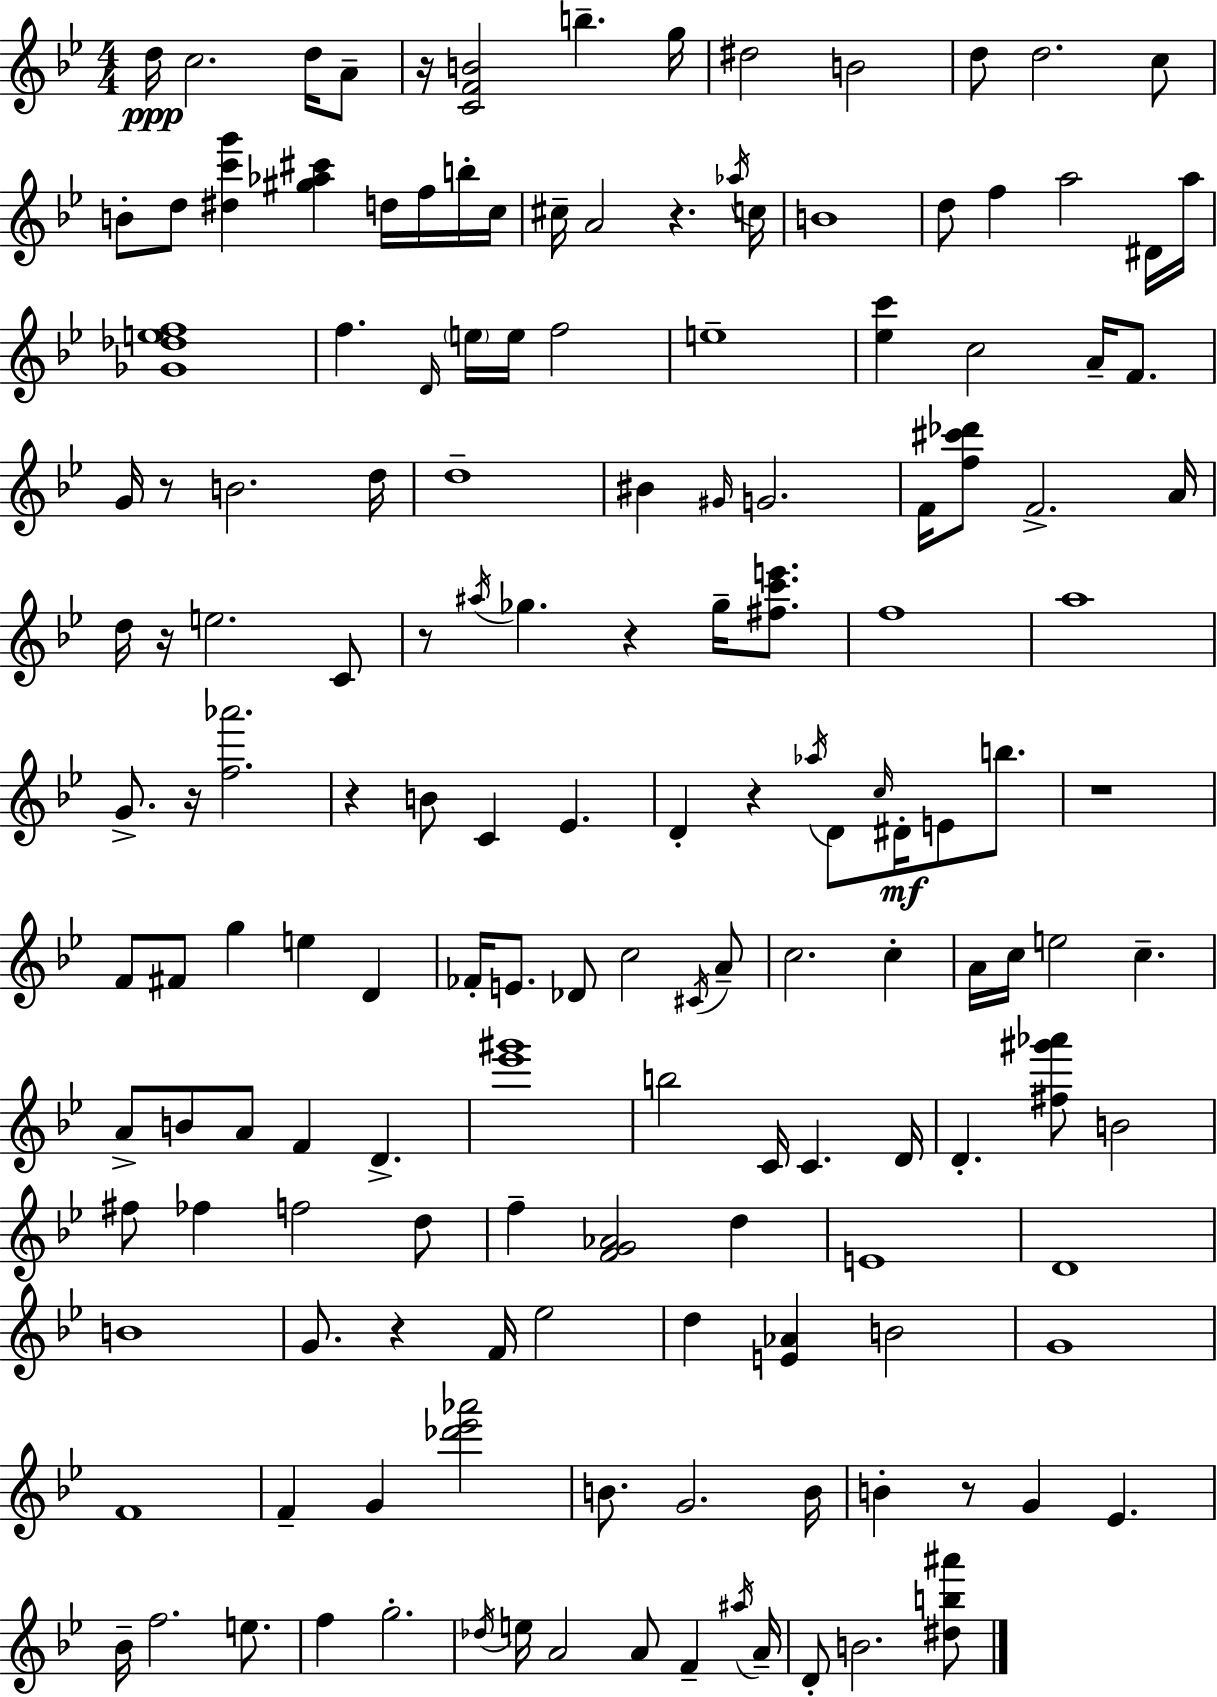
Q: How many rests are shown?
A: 12